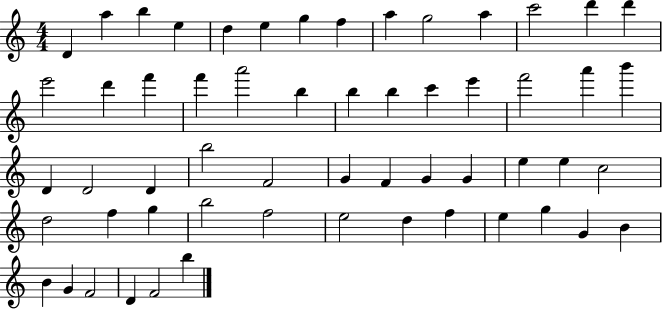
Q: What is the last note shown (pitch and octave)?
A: B5